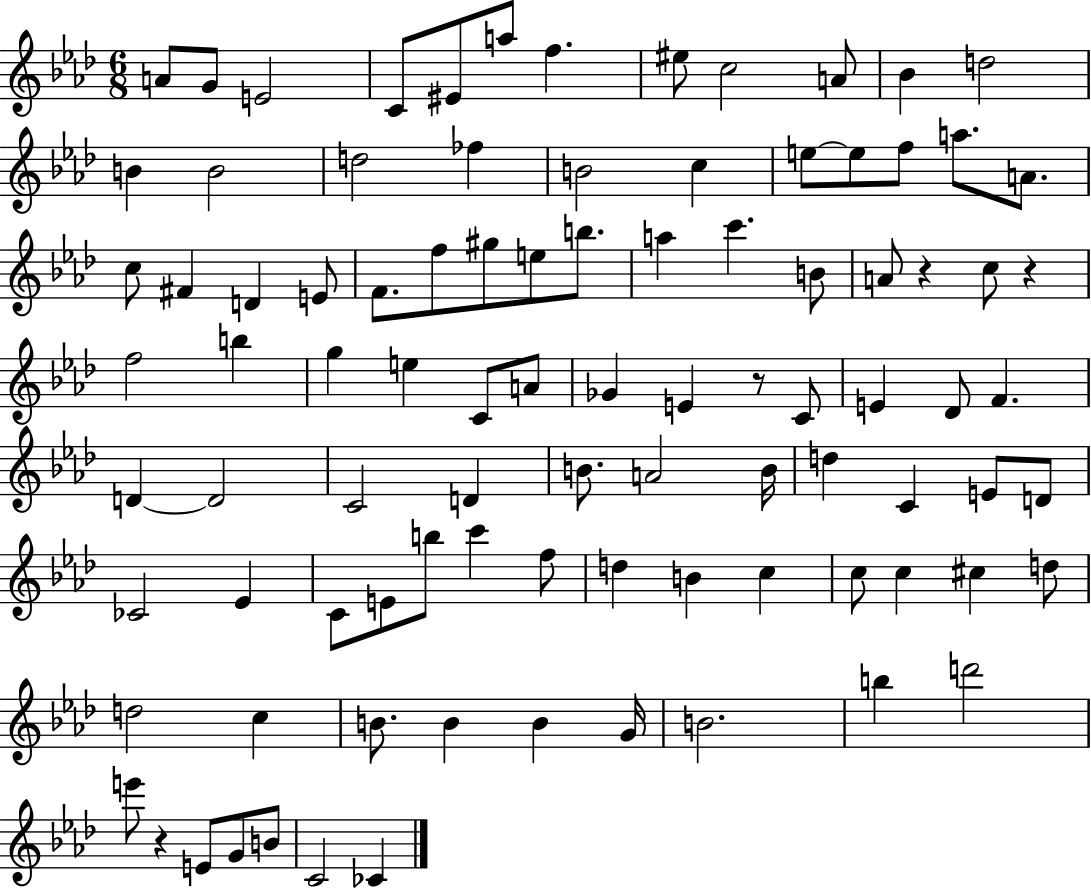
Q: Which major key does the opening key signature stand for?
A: Ab major